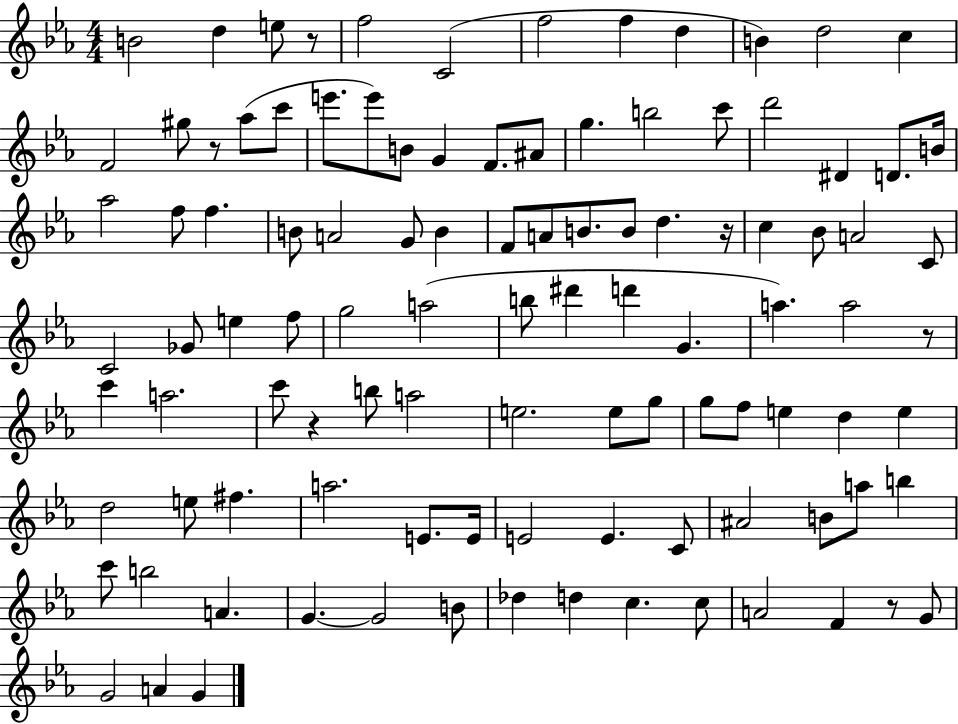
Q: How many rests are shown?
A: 6